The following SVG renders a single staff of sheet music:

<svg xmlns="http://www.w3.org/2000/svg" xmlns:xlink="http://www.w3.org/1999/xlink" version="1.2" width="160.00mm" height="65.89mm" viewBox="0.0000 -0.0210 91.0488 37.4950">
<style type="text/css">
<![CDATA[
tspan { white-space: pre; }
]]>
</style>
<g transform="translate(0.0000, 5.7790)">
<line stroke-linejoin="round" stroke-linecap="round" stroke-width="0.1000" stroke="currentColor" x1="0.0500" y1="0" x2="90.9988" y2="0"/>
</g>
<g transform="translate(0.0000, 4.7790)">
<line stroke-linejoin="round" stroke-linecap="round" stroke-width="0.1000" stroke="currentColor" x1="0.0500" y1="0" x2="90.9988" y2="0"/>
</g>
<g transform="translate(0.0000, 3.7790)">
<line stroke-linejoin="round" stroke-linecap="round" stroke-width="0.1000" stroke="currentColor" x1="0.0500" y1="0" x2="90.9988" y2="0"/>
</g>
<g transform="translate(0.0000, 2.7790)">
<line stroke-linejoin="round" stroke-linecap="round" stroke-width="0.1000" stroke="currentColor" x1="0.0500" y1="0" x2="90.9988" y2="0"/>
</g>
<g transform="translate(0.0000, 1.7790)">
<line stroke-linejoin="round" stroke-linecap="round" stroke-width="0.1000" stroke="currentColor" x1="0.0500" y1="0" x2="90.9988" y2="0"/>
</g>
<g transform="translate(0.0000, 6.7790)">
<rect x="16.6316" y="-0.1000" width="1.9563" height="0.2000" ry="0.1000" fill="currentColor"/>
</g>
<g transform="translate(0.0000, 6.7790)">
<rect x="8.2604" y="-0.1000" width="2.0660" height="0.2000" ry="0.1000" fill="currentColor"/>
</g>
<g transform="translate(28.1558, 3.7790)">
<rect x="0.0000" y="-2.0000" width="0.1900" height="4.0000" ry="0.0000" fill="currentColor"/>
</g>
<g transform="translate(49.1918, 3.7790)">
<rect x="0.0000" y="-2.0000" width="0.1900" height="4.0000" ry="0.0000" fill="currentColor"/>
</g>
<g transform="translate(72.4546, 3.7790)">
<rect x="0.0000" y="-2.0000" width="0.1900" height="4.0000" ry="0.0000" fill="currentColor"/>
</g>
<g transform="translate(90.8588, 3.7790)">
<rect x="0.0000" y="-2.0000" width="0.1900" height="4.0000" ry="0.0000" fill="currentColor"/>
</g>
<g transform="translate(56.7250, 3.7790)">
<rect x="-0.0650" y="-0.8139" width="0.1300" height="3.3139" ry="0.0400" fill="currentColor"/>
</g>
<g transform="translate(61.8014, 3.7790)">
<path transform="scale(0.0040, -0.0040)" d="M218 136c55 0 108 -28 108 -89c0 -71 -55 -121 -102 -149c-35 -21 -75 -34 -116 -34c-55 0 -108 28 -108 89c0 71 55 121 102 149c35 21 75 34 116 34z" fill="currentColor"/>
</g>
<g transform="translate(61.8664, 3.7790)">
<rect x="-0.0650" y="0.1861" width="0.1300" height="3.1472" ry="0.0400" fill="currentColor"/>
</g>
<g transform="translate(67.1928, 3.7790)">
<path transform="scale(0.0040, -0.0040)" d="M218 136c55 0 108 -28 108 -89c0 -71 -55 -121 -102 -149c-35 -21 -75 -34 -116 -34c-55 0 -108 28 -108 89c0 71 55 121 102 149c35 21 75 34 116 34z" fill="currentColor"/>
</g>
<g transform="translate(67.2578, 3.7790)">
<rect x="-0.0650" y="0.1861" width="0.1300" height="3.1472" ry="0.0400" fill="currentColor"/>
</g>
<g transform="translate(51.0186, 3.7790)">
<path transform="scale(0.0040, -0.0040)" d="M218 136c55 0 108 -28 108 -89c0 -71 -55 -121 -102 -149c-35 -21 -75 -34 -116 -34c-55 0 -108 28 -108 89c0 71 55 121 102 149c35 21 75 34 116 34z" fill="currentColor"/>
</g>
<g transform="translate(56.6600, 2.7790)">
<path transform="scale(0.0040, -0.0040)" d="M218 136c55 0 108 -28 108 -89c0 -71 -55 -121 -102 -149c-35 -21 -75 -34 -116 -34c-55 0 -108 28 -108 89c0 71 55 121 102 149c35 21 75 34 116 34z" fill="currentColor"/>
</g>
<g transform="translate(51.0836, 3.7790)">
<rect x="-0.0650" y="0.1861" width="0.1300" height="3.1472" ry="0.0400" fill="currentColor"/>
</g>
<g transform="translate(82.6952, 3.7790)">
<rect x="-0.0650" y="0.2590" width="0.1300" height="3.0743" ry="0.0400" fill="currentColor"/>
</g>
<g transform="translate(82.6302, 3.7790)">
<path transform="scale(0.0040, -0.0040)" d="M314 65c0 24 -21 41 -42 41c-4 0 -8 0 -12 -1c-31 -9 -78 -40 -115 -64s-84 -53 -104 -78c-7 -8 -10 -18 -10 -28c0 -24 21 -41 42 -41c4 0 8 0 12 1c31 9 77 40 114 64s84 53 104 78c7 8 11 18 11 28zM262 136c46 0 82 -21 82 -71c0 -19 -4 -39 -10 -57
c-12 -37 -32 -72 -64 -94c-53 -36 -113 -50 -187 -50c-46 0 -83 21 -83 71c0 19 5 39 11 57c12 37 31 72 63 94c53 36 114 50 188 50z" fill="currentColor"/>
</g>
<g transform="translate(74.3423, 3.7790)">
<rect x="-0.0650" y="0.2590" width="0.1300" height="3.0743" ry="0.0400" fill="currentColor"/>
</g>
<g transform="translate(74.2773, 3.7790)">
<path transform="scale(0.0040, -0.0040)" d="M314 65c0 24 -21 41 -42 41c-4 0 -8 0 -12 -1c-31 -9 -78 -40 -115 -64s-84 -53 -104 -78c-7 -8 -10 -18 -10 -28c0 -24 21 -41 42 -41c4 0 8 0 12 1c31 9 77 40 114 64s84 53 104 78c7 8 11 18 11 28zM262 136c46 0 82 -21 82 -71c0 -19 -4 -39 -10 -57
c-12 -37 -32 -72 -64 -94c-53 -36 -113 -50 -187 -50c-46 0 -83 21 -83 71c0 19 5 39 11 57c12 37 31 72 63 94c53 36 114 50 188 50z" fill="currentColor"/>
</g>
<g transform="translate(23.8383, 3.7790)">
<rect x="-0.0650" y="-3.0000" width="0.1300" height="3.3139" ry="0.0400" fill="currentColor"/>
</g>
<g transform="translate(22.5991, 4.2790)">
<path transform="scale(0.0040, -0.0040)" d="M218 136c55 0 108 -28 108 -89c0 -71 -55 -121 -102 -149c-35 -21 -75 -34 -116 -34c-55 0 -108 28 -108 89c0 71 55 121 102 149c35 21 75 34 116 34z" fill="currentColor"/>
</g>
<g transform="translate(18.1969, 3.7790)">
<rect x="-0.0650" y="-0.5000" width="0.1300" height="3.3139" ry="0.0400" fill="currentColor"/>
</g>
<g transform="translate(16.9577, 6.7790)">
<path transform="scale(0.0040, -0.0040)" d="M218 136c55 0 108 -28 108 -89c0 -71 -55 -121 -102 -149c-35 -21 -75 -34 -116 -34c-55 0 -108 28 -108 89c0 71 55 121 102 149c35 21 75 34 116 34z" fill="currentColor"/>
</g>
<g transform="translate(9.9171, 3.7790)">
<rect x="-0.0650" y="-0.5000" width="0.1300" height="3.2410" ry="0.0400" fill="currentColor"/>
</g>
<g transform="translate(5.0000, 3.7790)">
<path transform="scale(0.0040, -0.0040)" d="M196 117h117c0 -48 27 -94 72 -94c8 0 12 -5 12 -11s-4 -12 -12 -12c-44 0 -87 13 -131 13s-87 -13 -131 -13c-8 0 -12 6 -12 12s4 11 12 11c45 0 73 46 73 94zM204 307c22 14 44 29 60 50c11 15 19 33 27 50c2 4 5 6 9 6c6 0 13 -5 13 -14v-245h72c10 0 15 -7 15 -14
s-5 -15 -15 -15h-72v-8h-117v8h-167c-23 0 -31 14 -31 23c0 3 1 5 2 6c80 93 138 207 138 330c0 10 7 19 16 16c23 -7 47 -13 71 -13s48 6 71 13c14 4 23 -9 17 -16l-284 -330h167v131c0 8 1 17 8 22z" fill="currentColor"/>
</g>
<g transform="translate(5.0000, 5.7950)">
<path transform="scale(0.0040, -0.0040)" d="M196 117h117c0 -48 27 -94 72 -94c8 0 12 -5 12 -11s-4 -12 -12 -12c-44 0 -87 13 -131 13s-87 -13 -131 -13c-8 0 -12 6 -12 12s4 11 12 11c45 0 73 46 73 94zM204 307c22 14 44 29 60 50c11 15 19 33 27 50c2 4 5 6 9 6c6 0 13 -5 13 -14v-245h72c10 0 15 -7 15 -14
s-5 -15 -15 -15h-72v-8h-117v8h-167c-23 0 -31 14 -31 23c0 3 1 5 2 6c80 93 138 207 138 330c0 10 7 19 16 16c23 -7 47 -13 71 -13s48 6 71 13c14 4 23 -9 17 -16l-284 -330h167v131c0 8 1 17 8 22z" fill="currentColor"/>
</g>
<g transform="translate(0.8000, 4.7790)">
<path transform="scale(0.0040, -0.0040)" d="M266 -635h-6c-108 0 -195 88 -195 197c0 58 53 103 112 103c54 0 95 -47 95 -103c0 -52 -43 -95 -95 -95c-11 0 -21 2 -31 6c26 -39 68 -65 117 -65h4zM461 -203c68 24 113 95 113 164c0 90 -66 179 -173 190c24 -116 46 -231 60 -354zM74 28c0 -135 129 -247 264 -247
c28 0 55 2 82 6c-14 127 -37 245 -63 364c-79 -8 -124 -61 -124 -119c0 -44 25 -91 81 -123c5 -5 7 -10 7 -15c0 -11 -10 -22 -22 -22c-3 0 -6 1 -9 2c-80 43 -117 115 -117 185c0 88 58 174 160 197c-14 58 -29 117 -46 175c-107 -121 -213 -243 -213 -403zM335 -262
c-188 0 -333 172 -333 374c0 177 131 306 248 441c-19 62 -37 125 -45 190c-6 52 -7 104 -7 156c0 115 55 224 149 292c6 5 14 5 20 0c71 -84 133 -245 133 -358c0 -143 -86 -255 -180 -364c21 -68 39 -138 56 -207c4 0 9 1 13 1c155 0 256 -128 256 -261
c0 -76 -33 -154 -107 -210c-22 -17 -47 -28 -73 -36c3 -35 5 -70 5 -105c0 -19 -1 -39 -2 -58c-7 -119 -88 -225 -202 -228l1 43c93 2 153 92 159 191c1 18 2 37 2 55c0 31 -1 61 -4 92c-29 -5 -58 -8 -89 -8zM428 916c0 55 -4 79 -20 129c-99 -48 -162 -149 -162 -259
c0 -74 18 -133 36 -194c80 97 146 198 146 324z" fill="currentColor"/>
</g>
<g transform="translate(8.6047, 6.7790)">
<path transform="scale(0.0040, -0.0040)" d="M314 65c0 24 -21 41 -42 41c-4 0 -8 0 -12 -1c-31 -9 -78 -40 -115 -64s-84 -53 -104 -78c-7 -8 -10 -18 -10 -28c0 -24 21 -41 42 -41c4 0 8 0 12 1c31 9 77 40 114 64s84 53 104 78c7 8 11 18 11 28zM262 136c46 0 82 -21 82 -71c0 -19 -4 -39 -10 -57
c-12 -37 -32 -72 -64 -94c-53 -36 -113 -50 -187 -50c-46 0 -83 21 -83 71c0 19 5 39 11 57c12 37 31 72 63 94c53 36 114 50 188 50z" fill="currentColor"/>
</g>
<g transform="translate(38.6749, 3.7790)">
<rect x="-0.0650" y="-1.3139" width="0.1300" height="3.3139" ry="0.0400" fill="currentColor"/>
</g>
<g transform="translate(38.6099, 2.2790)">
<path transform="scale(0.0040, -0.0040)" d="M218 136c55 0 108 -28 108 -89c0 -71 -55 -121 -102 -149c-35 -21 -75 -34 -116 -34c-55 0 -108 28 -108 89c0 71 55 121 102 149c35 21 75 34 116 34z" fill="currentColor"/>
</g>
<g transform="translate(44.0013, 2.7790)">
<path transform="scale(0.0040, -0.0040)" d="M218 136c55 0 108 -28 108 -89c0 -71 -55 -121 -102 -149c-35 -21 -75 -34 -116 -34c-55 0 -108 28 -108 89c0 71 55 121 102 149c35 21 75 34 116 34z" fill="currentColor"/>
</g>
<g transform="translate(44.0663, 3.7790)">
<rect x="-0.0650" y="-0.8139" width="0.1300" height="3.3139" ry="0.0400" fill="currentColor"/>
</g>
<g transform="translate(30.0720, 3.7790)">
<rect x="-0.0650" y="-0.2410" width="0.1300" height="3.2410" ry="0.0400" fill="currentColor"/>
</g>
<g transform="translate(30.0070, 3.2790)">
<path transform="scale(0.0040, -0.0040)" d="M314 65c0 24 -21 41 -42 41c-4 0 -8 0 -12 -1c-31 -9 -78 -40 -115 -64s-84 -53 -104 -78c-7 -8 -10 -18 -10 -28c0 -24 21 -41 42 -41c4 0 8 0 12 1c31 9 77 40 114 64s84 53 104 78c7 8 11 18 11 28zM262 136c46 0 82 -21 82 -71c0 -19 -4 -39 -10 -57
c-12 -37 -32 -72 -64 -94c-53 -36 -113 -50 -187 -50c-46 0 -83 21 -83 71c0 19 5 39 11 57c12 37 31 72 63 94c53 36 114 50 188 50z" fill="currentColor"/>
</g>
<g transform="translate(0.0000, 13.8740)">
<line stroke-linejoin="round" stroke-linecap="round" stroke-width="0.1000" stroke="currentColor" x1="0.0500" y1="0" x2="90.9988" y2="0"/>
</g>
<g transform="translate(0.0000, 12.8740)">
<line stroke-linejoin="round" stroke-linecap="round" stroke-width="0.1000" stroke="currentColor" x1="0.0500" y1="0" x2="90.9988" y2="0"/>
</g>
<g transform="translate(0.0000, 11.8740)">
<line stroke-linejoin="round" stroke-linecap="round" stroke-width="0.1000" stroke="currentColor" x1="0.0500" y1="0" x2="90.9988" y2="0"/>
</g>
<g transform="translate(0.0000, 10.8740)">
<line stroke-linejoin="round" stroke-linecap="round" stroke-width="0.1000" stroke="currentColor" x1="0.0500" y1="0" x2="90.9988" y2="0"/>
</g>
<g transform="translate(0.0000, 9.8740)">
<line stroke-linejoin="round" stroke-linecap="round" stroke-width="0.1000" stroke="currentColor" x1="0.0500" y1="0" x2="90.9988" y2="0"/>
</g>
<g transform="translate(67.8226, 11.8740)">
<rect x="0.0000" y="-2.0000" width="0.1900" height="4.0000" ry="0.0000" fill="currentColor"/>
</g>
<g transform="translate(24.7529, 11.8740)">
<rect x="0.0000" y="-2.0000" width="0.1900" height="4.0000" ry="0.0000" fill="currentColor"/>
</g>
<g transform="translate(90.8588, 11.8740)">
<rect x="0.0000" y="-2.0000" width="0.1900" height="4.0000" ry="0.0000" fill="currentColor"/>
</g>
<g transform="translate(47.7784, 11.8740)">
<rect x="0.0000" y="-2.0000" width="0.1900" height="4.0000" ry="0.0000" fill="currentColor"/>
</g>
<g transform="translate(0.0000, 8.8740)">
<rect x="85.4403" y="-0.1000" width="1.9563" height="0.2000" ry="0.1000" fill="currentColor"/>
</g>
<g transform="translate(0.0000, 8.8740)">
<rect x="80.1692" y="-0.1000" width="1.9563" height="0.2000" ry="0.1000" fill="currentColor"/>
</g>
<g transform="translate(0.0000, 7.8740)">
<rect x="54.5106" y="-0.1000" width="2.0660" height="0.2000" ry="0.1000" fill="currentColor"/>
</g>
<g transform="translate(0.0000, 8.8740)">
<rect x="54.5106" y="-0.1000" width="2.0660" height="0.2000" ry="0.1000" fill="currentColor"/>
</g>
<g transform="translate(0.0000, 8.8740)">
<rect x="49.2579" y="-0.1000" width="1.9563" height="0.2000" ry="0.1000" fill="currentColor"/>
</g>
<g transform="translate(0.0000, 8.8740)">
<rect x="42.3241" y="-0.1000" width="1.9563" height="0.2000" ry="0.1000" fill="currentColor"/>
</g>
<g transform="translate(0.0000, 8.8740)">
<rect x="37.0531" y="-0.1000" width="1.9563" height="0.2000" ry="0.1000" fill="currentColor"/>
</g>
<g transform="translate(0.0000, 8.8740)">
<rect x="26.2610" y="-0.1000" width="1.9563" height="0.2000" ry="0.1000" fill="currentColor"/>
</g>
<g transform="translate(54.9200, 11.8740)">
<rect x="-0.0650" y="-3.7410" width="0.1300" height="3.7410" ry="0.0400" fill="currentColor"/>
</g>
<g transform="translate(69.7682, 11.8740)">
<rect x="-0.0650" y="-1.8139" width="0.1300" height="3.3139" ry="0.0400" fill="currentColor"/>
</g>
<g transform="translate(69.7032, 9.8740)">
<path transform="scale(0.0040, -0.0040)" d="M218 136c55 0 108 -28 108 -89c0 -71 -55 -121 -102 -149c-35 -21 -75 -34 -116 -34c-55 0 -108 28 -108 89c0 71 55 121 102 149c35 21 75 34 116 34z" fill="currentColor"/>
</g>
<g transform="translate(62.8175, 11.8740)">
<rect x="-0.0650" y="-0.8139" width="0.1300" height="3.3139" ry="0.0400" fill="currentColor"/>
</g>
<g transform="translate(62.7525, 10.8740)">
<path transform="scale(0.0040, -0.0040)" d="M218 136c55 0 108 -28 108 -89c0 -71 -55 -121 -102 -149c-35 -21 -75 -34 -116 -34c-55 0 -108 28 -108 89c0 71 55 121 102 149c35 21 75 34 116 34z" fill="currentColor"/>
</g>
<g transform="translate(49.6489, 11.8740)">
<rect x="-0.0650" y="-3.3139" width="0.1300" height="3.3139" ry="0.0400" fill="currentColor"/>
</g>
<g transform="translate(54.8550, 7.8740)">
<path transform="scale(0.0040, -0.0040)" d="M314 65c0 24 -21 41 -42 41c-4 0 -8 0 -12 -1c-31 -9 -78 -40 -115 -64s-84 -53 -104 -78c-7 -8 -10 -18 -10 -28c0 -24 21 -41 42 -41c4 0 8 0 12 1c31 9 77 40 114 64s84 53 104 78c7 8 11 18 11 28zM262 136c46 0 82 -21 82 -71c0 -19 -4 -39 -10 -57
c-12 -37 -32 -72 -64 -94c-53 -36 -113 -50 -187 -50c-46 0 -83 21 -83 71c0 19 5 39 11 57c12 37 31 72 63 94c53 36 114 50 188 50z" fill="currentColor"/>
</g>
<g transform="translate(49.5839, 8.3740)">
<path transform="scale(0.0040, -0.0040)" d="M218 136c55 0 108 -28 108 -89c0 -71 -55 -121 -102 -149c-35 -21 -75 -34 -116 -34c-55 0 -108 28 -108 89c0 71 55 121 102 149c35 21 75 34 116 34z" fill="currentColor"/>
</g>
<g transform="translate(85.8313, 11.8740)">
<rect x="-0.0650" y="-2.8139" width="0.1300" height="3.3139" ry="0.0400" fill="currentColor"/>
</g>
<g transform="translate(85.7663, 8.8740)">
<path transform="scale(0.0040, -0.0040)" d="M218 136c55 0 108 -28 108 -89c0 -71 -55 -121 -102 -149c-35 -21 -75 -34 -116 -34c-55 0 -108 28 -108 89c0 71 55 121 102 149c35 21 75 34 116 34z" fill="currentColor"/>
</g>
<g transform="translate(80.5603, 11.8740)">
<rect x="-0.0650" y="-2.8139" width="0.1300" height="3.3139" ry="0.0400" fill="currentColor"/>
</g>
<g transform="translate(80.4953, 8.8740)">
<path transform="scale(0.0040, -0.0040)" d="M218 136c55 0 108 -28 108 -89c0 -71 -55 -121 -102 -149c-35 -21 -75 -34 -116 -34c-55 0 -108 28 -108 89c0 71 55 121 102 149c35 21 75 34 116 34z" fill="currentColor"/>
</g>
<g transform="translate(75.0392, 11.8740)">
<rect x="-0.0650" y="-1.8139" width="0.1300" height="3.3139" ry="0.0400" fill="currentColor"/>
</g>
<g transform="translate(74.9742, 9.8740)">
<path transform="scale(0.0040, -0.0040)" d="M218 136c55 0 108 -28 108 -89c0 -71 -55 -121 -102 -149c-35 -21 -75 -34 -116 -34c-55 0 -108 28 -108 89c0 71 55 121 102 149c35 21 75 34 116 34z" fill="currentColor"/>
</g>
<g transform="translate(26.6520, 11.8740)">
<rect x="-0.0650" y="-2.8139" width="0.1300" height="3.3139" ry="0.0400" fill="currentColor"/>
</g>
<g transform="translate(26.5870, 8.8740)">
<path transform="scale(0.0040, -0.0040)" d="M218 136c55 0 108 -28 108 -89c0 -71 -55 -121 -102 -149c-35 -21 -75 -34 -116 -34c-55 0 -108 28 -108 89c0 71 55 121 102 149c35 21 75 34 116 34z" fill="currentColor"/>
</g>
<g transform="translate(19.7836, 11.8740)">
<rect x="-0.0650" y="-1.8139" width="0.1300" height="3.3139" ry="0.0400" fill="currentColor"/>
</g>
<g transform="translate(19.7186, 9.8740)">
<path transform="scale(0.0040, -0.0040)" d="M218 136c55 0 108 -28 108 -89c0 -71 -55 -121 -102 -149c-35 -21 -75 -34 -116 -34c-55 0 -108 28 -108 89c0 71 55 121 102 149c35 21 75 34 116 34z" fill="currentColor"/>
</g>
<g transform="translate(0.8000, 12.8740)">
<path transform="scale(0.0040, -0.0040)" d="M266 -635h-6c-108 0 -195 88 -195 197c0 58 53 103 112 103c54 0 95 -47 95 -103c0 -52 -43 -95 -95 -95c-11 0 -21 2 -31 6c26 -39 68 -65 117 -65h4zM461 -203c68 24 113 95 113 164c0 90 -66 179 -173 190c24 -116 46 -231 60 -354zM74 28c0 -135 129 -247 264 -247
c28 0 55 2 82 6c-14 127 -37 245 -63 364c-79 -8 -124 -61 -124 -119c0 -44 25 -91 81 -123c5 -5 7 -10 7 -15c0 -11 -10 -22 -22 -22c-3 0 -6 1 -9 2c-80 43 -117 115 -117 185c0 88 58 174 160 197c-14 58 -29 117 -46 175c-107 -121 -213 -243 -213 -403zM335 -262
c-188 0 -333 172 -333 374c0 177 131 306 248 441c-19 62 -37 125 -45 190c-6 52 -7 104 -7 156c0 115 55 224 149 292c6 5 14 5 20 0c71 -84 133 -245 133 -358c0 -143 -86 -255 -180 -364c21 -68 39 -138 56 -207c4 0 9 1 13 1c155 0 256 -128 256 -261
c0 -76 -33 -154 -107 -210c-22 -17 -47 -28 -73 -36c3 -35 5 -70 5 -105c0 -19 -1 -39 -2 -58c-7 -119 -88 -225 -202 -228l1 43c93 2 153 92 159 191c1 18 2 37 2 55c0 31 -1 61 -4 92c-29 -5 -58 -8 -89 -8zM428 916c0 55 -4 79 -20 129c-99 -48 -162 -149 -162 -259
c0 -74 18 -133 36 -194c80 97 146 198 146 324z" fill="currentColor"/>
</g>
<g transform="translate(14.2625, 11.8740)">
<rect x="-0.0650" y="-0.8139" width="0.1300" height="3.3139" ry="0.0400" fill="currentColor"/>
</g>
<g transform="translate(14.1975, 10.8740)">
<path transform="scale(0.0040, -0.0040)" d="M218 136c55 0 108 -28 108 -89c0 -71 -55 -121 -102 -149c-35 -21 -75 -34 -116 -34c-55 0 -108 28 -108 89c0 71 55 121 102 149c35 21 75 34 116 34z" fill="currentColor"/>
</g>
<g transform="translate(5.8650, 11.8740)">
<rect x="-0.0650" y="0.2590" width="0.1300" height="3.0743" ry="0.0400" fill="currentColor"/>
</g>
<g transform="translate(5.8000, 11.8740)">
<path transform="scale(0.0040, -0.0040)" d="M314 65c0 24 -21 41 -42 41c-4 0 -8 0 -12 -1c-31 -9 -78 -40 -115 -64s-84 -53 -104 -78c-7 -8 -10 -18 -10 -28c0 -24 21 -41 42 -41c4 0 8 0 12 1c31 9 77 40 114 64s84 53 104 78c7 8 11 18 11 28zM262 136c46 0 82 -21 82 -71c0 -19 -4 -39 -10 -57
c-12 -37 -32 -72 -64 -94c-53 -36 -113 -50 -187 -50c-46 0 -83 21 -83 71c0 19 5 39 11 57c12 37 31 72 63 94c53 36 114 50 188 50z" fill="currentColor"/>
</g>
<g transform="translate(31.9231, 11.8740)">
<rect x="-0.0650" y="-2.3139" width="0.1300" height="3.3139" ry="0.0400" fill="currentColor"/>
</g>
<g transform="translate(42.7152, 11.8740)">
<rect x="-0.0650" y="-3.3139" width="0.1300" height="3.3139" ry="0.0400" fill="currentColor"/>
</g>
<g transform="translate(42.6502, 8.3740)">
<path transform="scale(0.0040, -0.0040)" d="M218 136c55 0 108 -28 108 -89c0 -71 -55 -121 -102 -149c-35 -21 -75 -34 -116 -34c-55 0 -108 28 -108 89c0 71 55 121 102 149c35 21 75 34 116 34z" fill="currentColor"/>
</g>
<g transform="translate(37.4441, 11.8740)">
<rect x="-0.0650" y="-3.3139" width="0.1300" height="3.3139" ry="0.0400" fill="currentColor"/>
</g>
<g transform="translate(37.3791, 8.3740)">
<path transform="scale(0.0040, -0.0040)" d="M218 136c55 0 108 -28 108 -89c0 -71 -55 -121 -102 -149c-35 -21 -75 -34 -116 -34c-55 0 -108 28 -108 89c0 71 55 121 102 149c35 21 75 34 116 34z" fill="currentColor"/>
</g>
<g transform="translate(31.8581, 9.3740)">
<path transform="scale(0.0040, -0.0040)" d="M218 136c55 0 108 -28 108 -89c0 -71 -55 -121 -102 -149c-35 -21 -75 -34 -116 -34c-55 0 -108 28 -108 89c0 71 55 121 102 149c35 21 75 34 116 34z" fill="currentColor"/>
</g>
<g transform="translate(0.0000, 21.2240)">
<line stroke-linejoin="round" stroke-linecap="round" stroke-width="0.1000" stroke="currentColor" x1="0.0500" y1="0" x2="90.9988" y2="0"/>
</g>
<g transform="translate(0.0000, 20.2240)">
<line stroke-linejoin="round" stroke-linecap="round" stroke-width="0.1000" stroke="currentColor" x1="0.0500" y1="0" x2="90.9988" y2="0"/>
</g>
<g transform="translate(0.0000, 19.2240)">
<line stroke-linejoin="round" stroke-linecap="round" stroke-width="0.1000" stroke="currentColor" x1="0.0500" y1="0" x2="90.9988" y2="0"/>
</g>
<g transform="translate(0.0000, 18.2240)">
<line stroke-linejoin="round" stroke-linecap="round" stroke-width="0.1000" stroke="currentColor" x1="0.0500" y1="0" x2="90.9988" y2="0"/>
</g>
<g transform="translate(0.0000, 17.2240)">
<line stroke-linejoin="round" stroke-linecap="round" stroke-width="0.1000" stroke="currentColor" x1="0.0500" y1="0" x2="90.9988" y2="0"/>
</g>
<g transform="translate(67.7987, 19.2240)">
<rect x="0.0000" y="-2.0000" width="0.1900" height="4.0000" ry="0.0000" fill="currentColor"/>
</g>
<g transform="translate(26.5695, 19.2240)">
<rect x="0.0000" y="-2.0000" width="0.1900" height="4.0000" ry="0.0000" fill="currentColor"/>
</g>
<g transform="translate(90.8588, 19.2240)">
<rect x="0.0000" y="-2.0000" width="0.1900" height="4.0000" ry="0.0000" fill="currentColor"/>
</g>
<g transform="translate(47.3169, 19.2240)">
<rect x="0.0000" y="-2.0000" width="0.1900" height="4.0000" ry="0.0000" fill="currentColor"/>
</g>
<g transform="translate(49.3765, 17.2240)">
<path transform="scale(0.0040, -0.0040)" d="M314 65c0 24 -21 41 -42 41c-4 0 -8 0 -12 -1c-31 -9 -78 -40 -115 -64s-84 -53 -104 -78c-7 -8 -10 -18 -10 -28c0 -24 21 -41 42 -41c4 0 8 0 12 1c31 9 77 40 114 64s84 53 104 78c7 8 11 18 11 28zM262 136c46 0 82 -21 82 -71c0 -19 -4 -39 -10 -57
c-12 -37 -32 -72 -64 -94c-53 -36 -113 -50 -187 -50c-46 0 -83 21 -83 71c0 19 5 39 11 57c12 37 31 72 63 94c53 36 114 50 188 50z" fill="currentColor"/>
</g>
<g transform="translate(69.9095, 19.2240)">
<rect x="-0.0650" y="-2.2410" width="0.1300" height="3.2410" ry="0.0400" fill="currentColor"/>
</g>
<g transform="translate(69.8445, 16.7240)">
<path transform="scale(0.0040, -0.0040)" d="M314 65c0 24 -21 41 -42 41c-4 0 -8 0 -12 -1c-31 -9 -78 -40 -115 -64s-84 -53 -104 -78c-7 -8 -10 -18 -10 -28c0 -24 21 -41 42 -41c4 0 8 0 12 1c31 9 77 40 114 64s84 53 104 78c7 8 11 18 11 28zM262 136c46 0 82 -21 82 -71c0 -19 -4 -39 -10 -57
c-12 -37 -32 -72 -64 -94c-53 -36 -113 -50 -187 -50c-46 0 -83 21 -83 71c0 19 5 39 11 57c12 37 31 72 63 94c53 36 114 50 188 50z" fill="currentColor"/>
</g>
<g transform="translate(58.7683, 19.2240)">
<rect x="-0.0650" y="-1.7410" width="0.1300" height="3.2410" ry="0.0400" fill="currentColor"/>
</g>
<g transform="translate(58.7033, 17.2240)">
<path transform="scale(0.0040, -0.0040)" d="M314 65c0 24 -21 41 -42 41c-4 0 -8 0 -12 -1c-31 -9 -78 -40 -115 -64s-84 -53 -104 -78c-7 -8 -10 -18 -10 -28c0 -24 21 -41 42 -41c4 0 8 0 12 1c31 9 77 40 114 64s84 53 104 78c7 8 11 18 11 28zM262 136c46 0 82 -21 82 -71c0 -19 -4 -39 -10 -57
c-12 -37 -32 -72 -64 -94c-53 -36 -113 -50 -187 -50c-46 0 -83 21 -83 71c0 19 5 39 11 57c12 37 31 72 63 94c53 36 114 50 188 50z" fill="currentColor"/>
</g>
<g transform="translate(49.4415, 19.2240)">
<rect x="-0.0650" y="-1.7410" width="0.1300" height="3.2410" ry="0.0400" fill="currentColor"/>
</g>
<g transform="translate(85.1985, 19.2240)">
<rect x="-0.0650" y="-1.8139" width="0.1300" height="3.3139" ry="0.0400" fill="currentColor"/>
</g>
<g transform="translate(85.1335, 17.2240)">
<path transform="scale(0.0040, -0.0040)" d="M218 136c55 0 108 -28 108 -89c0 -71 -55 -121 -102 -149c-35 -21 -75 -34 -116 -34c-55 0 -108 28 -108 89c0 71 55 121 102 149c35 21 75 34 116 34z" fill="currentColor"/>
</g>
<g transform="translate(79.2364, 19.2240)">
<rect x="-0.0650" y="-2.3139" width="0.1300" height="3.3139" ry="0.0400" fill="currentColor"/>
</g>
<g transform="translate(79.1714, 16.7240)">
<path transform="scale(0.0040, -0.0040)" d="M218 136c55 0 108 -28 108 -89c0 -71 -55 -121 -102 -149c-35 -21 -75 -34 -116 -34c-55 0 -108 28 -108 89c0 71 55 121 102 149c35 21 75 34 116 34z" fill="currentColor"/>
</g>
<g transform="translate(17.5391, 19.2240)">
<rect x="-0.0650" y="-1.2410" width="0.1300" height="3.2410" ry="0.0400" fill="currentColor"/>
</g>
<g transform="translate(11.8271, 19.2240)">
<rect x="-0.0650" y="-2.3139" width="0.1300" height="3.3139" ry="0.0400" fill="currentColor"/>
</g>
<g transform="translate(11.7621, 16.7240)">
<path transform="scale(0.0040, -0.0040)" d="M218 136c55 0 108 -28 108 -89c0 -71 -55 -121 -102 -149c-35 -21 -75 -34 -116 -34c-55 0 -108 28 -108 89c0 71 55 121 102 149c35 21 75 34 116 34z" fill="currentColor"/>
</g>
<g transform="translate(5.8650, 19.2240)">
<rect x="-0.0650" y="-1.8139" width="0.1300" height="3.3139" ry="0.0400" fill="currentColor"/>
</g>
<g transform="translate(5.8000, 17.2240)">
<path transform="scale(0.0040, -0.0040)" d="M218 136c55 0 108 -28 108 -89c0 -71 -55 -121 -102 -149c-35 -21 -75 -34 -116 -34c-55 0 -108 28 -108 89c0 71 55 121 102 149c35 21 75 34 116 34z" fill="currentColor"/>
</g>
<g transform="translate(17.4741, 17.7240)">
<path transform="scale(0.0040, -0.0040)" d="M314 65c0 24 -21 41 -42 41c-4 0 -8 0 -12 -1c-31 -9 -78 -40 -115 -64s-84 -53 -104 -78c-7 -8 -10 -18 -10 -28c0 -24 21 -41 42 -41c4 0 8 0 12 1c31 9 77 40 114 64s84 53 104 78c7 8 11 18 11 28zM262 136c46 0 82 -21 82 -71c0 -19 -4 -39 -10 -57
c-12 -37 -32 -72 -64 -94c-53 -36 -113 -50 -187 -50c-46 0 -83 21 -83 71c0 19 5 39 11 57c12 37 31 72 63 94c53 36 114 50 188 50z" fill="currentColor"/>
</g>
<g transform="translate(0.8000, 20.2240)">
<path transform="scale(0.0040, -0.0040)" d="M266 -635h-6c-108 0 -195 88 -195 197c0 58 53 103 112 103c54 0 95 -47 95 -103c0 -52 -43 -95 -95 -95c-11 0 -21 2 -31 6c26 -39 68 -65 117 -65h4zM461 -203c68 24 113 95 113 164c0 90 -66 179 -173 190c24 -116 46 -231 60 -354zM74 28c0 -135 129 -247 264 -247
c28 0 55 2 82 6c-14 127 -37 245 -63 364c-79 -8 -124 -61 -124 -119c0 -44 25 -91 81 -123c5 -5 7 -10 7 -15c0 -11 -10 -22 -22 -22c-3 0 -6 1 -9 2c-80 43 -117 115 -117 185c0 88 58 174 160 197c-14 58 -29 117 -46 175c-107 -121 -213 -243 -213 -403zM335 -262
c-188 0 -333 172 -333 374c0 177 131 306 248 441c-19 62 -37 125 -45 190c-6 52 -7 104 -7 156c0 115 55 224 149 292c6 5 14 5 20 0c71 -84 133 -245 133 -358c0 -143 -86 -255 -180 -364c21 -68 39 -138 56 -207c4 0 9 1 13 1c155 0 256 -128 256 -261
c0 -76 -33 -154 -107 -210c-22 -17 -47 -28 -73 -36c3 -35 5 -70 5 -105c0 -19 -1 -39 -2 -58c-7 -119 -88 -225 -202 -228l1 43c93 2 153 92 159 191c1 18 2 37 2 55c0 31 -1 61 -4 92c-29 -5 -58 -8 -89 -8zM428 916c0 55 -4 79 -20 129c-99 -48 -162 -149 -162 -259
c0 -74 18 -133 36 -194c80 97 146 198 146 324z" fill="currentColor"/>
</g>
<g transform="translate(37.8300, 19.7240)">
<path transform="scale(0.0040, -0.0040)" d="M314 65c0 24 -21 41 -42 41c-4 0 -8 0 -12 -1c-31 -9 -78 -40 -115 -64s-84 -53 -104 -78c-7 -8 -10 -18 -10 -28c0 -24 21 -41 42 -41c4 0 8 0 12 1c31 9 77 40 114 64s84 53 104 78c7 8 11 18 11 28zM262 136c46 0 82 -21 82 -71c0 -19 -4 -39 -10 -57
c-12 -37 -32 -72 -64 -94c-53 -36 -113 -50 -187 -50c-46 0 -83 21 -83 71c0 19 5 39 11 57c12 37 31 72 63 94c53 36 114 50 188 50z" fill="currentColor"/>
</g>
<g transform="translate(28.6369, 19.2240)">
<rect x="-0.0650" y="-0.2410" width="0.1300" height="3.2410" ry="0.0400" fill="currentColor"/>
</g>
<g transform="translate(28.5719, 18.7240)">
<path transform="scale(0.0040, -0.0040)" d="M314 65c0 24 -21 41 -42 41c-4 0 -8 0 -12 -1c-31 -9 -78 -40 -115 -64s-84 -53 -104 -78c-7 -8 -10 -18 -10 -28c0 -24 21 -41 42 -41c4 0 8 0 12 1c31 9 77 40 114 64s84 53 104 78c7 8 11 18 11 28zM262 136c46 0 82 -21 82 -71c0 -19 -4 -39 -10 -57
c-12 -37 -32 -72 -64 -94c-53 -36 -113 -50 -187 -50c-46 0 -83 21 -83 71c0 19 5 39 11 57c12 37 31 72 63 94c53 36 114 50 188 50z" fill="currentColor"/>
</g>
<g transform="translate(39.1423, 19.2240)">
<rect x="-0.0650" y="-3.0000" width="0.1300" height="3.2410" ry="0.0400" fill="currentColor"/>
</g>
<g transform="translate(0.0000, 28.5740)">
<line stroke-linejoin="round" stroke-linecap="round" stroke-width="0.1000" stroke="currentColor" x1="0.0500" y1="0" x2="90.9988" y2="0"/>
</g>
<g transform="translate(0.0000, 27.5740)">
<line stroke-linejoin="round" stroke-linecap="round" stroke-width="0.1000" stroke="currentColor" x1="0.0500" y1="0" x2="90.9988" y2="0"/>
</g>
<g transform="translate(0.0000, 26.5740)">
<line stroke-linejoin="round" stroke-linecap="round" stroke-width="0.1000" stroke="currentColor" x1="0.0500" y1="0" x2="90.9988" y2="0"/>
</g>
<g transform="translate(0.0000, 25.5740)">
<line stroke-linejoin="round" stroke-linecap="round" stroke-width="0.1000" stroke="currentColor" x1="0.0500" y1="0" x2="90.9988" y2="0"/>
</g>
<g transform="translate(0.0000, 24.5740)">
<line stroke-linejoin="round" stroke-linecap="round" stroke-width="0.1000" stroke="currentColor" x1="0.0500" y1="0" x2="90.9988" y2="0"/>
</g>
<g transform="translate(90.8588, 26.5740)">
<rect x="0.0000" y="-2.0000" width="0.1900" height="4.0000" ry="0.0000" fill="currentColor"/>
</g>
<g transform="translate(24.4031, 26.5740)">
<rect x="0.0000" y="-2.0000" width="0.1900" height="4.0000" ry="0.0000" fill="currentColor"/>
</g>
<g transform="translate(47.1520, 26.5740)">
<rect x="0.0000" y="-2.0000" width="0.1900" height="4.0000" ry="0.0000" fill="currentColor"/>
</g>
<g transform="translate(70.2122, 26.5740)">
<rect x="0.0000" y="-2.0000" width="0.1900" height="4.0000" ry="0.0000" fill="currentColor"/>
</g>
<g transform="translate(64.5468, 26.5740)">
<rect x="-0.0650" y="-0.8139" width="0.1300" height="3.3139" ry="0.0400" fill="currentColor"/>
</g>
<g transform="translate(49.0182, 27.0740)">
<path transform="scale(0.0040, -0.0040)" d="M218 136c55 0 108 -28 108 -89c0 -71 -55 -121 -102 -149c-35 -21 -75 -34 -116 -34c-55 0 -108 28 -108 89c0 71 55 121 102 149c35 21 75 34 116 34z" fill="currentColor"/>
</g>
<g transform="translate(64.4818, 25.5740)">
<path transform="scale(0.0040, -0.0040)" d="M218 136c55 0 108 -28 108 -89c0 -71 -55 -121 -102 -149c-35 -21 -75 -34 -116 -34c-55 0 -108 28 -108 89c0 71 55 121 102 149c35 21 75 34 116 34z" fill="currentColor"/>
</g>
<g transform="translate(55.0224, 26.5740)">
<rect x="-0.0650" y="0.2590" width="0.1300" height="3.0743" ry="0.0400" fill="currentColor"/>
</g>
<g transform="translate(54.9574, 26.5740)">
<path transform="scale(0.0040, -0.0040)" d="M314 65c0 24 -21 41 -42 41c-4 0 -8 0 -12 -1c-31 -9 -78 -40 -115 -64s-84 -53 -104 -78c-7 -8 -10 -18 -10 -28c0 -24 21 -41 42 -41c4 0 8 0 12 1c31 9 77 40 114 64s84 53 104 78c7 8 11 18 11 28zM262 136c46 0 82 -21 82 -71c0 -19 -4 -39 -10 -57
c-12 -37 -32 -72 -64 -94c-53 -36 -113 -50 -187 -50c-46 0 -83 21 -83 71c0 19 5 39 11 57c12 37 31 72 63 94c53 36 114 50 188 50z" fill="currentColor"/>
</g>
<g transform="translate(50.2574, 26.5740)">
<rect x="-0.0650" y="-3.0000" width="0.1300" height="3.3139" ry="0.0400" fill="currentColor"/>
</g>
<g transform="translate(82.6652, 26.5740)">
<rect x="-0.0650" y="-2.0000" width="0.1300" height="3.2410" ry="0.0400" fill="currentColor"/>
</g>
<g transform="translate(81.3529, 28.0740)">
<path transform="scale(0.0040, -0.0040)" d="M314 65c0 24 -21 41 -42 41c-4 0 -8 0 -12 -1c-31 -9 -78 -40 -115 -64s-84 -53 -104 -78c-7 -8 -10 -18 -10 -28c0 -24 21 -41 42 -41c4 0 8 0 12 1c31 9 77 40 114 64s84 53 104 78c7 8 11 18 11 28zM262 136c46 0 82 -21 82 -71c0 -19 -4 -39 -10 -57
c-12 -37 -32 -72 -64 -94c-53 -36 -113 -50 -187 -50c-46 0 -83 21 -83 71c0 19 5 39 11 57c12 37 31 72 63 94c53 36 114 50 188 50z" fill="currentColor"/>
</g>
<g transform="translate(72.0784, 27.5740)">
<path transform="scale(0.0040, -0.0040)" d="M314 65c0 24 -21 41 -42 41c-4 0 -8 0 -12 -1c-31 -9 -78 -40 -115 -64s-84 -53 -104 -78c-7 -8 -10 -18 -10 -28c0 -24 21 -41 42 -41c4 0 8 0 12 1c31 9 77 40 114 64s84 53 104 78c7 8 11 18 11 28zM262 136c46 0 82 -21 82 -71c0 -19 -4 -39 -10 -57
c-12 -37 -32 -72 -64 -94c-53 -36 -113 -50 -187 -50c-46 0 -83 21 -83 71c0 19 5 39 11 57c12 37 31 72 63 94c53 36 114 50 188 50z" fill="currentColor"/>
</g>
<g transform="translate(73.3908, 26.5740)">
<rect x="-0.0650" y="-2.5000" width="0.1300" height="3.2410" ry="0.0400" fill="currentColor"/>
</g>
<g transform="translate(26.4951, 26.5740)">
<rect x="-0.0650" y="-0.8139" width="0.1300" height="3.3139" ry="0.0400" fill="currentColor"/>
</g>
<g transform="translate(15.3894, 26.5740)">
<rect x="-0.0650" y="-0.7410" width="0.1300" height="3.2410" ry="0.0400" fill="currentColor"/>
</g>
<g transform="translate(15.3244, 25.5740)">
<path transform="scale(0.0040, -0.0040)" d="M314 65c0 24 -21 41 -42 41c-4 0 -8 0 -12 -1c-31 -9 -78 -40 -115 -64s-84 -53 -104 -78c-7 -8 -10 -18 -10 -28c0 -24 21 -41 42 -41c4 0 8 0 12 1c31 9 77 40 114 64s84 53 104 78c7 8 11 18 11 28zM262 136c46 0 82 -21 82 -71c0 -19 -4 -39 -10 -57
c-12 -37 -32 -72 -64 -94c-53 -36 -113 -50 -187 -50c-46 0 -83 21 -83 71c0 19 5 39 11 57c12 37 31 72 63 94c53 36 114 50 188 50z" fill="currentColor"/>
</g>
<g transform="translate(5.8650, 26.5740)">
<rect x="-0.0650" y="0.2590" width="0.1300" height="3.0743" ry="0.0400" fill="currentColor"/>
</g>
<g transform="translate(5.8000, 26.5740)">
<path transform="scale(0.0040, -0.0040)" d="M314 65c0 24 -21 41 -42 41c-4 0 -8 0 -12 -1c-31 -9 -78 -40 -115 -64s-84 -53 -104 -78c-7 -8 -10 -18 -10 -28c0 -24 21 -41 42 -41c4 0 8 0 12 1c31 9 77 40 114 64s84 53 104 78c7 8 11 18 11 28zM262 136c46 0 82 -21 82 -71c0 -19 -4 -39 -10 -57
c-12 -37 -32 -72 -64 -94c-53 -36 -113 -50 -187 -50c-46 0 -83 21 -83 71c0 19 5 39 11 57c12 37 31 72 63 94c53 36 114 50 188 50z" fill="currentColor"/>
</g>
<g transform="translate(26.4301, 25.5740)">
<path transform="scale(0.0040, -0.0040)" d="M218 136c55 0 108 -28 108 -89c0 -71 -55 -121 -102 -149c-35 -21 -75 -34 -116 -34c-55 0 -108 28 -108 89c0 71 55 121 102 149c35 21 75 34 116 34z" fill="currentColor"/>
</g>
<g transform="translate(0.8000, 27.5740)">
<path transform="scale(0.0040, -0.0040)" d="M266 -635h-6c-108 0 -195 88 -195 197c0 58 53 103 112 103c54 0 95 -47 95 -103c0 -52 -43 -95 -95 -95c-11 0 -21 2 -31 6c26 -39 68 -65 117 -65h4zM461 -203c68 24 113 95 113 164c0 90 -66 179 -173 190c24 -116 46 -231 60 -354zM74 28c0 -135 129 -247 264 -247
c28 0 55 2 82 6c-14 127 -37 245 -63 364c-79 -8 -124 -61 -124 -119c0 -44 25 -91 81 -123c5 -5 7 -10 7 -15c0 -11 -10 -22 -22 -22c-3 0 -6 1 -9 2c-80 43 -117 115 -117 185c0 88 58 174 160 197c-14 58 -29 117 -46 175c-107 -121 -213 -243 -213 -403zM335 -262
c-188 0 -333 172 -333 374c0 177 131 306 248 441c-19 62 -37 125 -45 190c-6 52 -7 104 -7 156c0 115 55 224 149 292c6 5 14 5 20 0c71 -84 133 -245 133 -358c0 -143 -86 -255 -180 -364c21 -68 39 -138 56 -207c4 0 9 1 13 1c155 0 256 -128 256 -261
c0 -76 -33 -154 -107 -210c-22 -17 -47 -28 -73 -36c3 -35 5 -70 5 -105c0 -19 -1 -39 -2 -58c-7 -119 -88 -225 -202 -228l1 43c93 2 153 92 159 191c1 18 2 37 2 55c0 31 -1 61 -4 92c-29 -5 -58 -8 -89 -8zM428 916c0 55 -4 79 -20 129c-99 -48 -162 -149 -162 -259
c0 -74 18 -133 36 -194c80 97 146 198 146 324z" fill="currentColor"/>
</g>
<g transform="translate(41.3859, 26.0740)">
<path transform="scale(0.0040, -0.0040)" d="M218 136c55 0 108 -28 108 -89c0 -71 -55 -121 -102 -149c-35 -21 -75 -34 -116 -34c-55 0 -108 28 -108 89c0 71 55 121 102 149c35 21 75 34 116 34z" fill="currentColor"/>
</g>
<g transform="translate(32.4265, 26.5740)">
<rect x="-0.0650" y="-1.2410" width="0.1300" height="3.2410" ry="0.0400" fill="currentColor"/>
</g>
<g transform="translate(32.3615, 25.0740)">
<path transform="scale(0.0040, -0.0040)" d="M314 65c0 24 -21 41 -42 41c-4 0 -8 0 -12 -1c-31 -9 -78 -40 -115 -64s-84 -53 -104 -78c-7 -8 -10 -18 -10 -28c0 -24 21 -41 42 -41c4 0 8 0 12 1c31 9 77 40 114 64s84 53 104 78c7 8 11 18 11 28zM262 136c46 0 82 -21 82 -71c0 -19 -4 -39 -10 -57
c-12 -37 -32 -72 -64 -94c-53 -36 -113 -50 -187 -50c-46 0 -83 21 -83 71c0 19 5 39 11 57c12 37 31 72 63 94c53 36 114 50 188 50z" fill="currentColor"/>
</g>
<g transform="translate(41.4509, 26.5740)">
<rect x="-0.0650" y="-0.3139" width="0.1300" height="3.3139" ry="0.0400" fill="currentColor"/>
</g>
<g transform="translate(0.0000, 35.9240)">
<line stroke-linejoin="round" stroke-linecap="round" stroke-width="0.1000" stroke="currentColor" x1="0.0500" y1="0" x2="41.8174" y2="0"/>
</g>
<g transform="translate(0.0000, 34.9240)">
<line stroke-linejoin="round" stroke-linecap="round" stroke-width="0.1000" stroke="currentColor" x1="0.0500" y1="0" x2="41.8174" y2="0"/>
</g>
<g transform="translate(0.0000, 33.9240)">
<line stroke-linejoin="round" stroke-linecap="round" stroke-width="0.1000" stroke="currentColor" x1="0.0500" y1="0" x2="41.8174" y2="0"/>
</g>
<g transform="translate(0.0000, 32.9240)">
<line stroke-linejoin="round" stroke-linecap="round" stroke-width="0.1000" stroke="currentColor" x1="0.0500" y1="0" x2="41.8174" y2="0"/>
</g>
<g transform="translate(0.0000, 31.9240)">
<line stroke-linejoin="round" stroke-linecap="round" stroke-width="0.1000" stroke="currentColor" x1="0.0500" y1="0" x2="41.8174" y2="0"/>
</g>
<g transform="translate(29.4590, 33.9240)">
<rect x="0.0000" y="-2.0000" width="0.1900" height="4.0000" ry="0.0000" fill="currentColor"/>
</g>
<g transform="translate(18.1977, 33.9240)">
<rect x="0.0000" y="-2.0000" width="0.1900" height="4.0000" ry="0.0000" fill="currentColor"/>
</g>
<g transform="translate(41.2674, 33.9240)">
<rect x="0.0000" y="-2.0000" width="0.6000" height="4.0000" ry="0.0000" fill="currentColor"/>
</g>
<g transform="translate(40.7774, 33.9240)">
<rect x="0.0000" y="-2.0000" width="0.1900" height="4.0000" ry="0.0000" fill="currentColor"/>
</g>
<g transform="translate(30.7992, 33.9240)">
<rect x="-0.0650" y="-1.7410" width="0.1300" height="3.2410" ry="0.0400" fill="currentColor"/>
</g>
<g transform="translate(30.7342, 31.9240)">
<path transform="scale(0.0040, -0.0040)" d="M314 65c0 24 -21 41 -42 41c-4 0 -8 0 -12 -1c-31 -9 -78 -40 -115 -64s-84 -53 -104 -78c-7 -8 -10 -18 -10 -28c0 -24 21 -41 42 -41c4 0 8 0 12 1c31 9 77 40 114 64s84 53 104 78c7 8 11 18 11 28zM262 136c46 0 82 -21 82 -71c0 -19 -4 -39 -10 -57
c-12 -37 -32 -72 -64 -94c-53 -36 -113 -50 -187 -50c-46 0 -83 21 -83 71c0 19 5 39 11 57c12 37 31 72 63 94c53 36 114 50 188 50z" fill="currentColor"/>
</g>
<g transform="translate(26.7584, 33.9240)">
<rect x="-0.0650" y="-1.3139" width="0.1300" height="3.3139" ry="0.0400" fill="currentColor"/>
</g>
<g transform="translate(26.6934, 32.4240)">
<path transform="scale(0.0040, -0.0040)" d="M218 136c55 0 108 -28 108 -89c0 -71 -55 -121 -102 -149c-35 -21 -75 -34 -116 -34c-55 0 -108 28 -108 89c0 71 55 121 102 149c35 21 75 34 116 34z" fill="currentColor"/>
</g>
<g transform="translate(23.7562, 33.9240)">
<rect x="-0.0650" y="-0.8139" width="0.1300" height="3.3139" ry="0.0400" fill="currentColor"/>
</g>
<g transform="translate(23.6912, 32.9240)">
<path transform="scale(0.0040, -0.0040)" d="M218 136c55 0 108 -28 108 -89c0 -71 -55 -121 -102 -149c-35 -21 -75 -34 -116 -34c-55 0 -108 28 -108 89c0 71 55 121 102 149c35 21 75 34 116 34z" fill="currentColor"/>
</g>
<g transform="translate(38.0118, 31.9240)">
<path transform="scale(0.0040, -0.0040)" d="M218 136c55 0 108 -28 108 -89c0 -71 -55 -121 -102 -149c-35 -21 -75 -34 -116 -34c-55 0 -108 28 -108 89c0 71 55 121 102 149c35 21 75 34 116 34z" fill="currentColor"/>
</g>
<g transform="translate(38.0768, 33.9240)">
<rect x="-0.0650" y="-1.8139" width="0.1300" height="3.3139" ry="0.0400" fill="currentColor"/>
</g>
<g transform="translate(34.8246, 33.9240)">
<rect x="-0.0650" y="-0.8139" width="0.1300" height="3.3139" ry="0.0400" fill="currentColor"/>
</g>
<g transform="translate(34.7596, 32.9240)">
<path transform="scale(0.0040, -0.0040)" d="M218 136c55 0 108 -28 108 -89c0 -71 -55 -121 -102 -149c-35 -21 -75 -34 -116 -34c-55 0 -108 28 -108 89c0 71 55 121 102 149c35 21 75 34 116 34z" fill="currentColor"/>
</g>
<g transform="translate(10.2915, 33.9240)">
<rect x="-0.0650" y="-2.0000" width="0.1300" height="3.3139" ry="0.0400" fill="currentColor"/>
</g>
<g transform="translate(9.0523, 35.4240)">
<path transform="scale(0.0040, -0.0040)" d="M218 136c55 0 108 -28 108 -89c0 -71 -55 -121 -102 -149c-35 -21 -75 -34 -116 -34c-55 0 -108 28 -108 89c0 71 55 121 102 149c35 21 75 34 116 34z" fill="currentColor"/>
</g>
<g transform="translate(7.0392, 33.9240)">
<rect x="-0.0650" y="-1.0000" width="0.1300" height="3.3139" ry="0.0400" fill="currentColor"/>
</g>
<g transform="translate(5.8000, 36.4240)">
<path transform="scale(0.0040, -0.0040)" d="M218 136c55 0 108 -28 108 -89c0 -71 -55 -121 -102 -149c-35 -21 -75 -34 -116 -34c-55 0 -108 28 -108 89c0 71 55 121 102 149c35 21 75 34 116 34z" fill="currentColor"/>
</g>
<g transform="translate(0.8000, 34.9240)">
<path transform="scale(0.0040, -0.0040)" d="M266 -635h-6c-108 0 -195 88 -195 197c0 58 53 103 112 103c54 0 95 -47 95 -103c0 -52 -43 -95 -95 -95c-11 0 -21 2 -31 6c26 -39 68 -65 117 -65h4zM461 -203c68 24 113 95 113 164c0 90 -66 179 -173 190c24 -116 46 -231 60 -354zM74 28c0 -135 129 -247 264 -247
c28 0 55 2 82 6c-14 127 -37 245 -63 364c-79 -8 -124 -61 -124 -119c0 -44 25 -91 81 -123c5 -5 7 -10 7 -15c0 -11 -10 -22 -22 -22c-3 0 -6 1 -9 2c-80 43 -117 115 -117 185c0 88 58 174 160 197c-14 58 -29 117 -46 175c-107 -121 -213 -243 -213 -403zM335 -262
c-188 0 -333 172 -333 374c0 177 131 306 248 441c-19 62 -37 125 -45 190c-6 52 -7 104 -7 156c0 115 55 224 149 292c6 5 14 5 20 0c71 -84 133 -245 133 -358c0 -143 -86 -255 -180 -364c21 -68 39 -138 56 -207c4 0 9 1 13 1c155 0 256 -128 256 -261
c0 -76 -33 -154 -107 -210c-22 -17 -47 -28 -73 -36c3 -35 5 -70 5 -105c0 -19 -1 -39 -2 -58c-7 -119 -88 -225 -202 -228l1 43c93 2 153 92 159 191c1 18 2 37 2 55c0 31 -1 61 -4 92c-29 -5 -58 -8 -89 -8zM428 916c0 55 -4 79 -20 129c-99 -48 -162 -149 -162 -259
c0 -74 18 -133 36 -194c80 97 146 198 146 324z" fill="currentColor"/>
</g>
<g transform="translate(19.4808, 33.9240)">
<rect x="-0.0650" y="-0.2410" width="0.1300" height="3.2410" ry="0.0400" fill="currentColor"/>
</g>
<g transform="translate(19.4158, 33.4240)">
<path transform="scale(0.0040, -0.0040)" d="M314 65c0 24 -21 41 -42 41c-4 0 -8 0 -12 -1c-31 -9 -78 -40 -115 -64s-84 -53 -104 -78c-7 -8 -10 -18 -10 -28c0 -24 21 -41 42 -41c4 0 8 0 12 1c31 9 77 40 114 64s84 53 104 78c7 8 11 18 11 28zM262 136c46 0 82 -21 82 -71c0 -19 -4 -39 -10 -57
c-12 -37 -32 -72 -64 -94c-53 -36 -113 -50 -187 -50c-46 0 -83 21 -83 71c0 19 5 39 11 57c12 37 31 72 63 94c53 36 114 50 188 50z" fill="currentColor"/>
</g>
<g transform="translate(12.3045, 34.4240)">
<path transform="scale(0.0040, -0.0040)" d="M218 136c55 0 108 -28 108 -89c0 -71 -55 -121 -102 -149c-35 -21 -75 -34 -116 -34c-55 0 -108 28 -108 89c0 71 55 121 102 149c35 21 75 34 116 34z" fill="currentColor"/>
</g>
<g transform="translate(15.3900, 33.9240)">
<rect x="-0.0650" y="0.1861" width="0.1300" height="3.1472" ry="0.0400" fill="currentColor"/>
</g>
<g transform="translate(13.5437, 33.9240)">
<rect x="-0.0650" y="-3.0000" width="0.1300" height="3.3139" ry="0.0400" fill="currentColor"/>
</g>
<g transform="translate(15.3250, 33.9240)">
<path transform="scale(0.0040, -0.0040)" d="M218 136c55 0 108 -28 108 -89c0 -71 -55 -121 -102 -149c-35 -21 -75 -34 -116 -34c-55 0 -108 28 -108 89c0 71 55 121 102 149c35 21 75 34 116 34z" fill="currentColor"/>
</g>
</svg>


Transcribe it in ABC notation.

X:1
T:
M:4/4
L:1/8
K:C
C4 C2 A2 | c4 e2 d2 | B2 d2 B2 B2 | B4 B4 |
B4 d2 f2 | a2 g2 b2 b2 | b2 c'4 d2 | f2 f2 a2 a2 |
f2 g2 e4 | c4 A4 | f4 f4 | g4 g2 f2 |
B4 d4 | d2 e4 c2 | A2 B4 d2 | G4 F4 |
D2 F2 A2 B2 | c4 d2 e2 | f4 d2 f2 |]